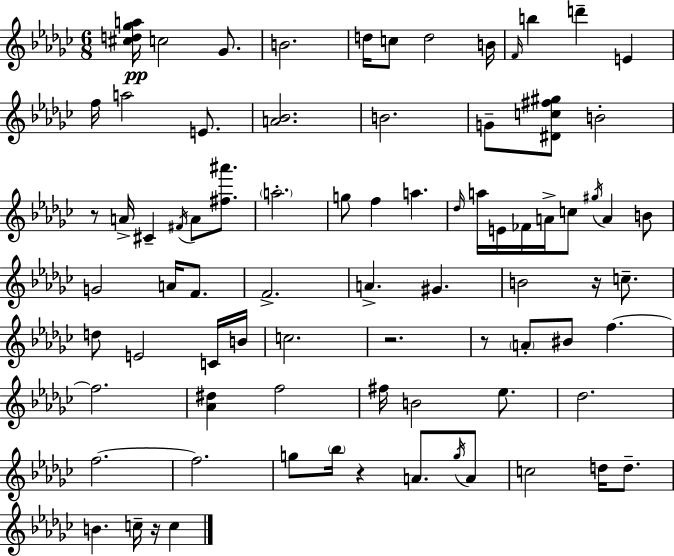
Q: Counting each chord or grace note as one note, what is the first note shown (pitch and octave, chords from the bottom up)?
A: [C#5,D5,Gb5,A5]